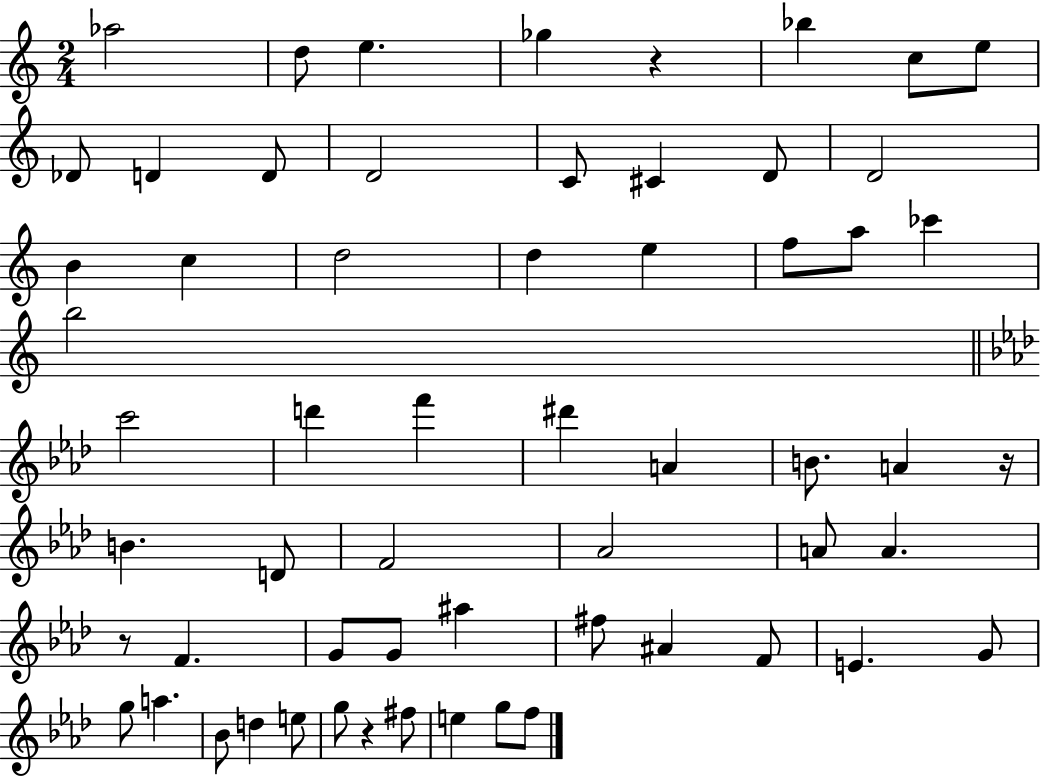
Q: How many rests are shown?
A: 4